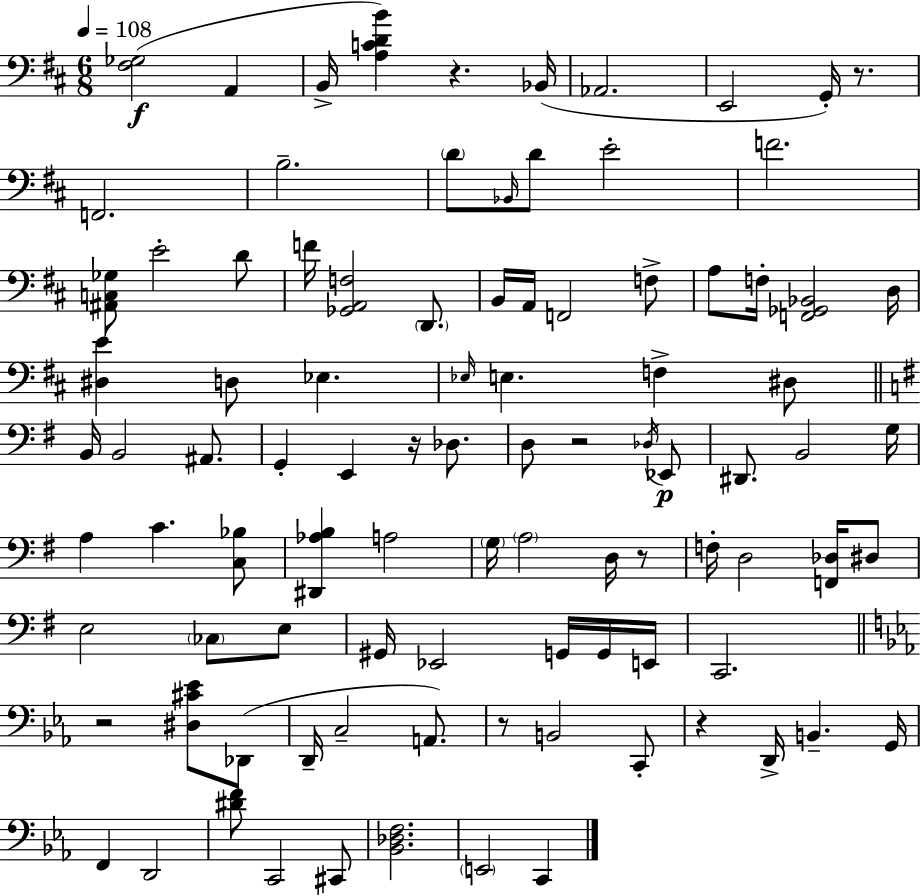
X:1
T:
M:6/8
L:1/8
Q:1/4=108
K:D clef=bass
(!f![F,_G,]4 A,,2 | !accent!B,,/2 [A,=CDB]2) z3 (_B,,/2 | _A,,6 | E,,4 .G,,/2) z3/2 |
=F,,6 | !tenuto!B,6 | D {_B,,/2} D .E4 | =F6 |
[^A,,=C,_G,] .E4 D | =F/2 [_G,,A,,=F,]4 D,,3/2 | B,,/2 A,,/2 =F,,4 !accent!=F, | A, .=F,/2 [=F,,_G,,_B,,]4 D,/2 |
[^D,E]2 =D, _E,3 | {_E,/2} =E,3 !accent!=F,2 ^D, ||
K:Em clef=bass
B,,/2 B,,4 ^A,,3/2 | .G,,2 E,,2 z/2 _D,3/2 | D, z4 {/_D,/2} !p!_E,, | ^D,,3/2 B,,4 G,/2 |
A,2 C3 [C,_B,] | [^D,,_A,B,]2 =A,4 | G,/2 A,4 D,/2 z | .=F,/2 D,4 [=F,,_D,]/2 ^D, |
E,4 _C, E, | ^G,,/2 _E,,4 =G,,/2 =G,,/2 =E,,/2 | C,,6 ||
K:Cm clef=bass
z4 [^D,^CE] (_D,, | !tenuto!D,,/2 !tenuto!C,4 =A,,3/2) | z =B,,4 .C,, | z2 !accent!D,,/2 !tenuto!=B,,3 G,,/2 |
F,,2 D,,4 | [^DF] C,,4 ^C,, | [B,,_D,F,]6 | =E,,4 C,,2 |]